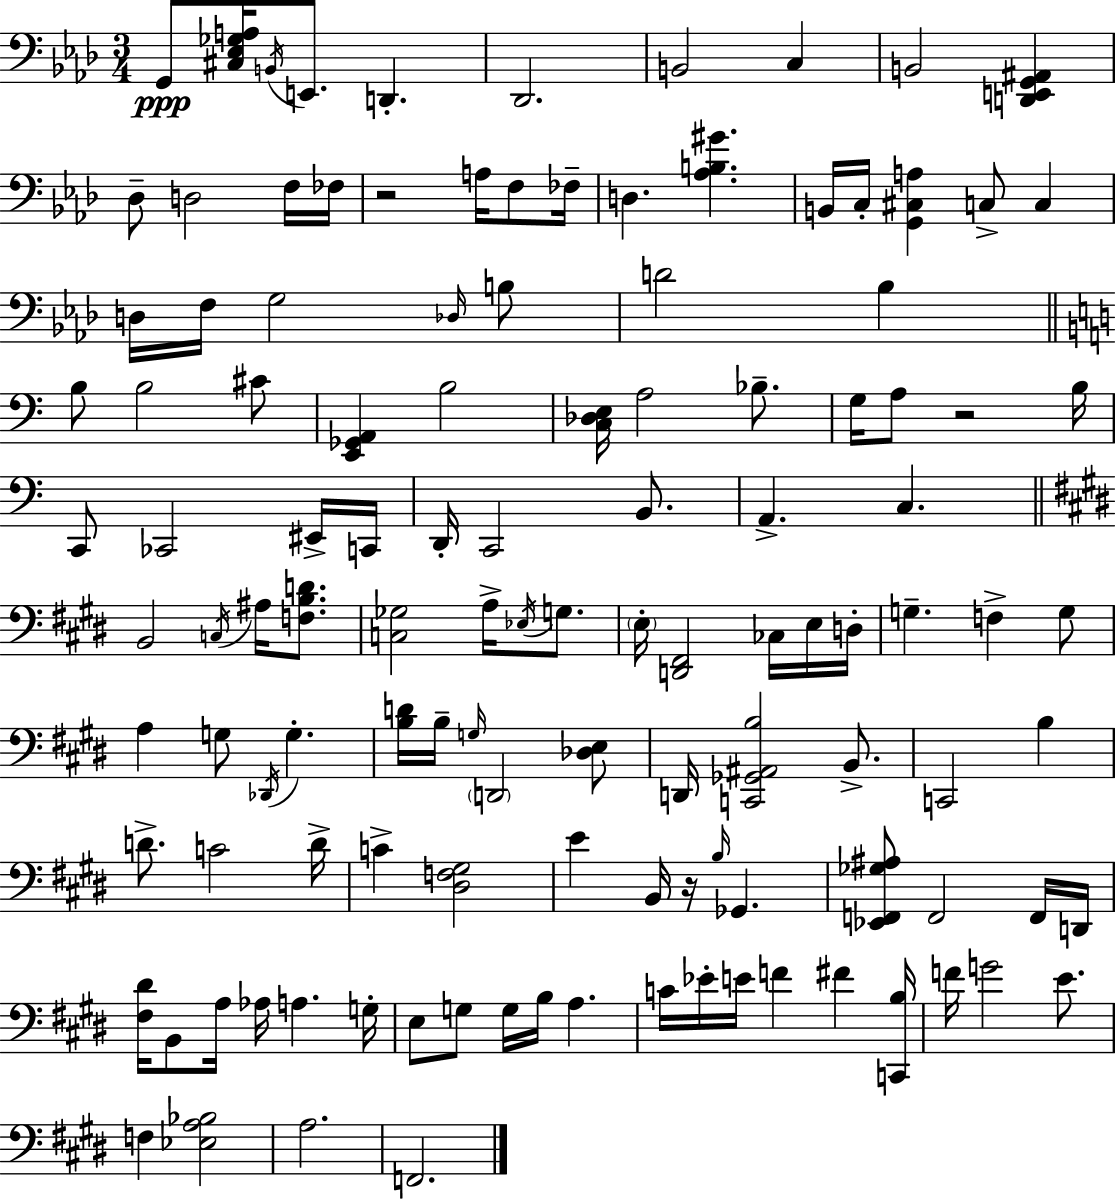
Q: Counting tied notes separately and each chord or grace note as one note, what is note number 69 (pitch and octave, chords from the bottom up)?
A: G3